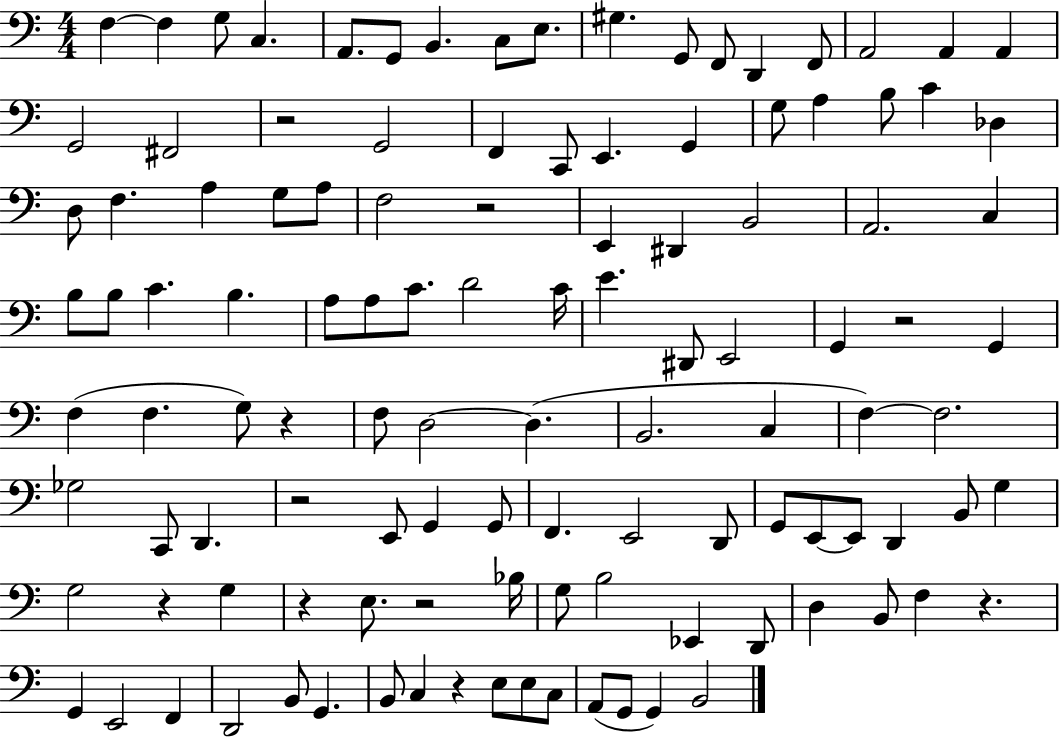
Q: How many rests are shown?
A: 10